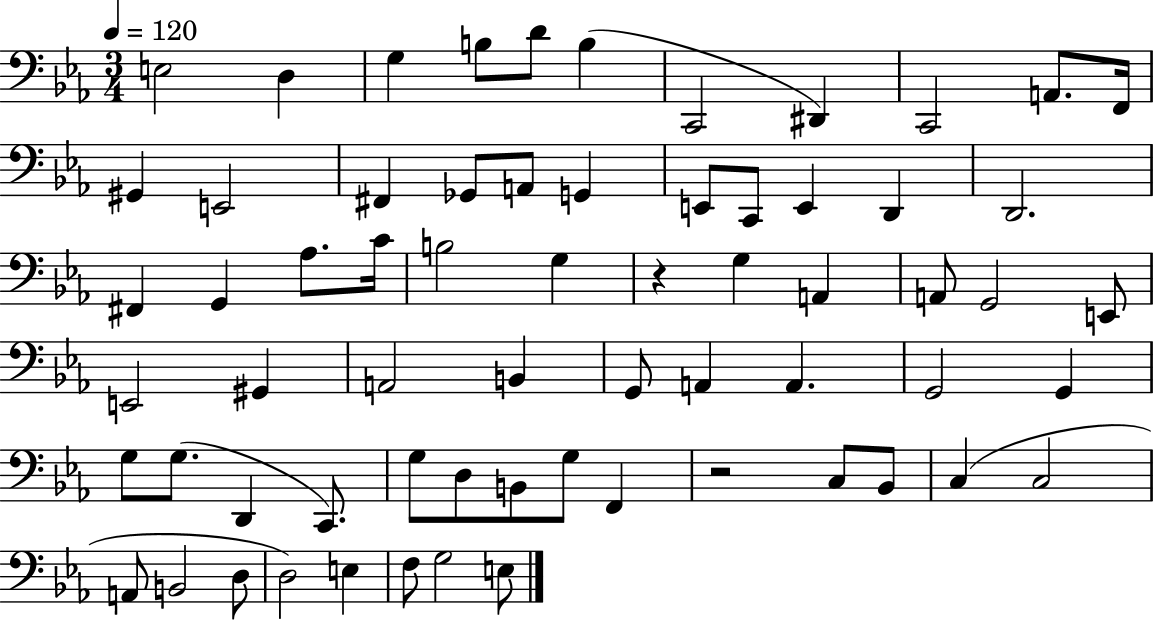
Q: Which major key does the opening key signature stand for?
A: Eb major